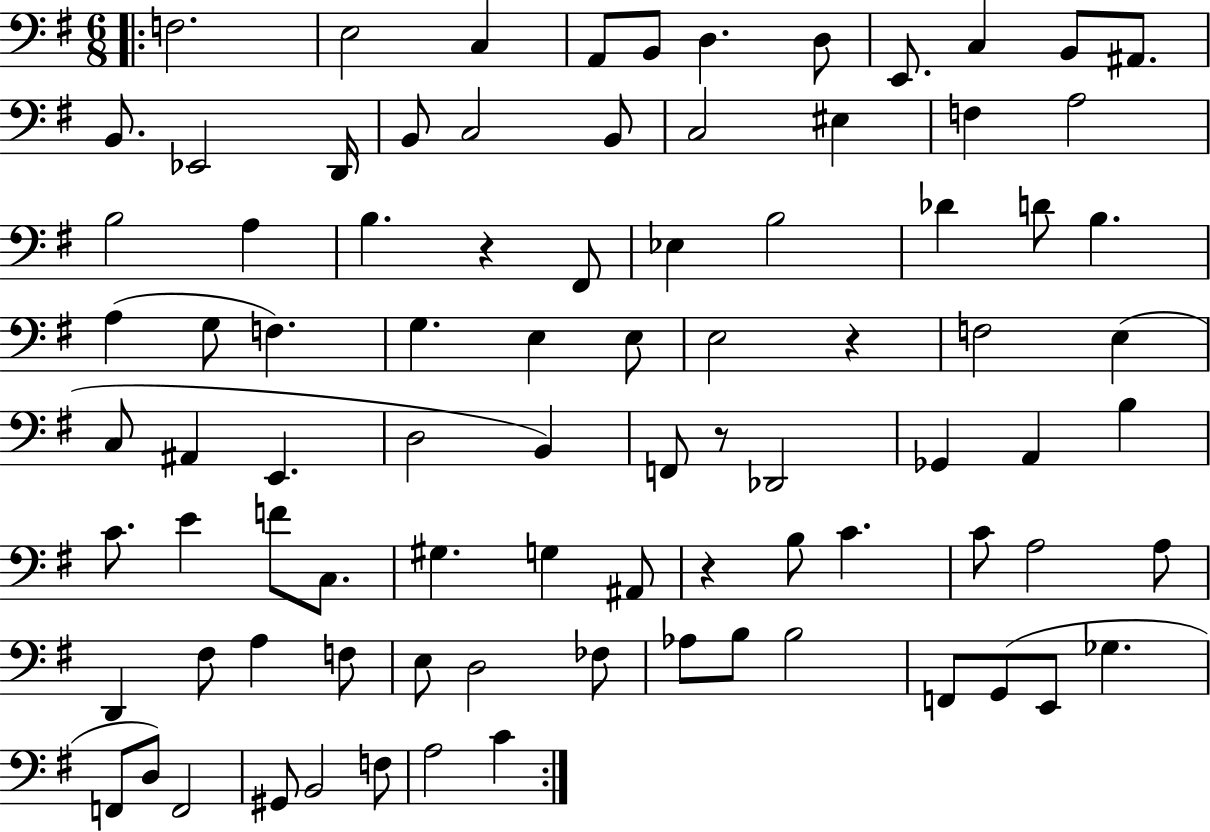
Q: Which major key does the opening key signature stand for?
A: G major